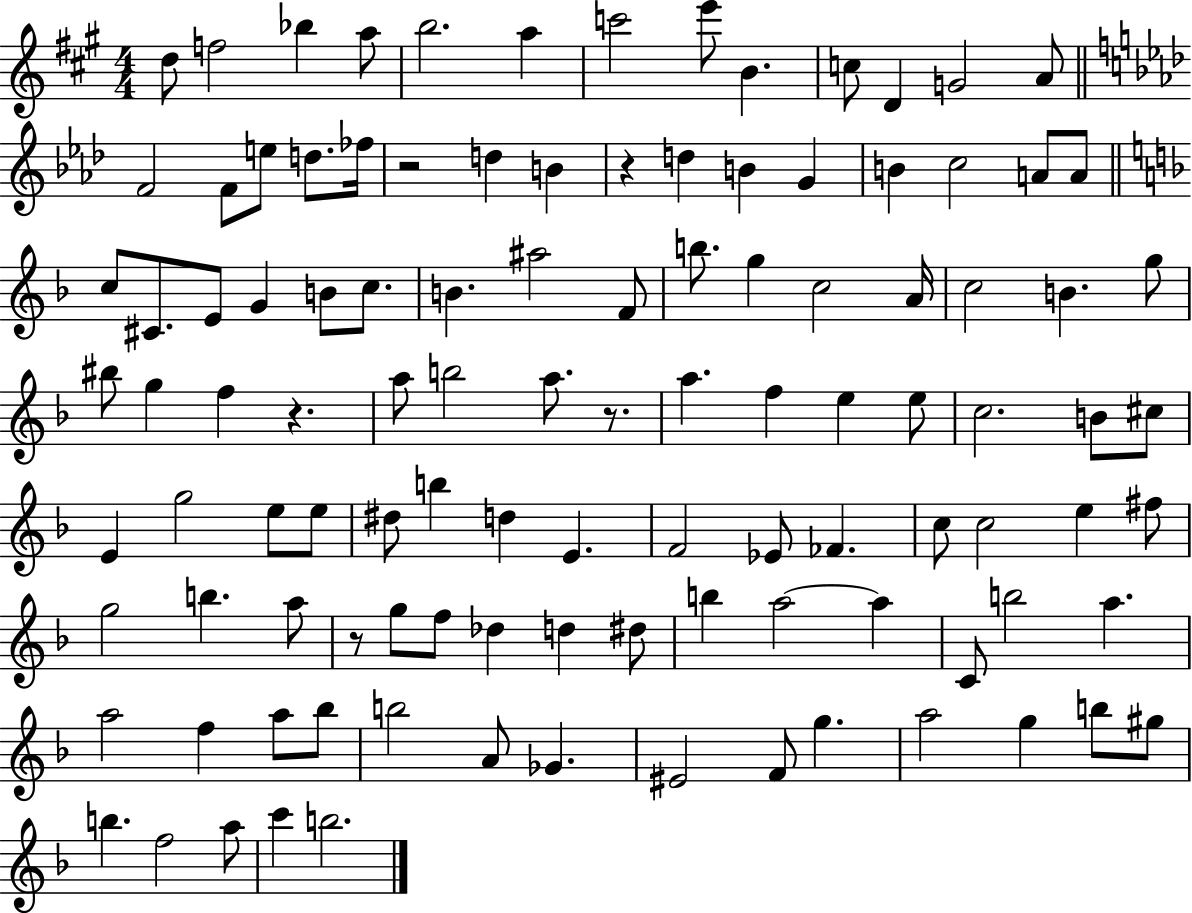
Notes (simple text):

D5/e F5/h Bb5/q A5/e B5/h. A5/q C6/h E6/e B4/q. C5/e D4/q G4/h A4/e F4/h F4/e E5/e D5/e. Fb5/s R/h D5/q B4/q R/q D5/q B4/q G4/q B4/q C5/h A4/e A4/e C5/e C#4/e. E4/e G4/q B4/e C5/e. B4/q. A#5/h F4/e B5/e. G5/q C5/h A4/s C5/h B4/q. G5/e B#5/e G5/q F5/q R/q. A5/e B5/h A5/e. R/e. A5/q. F5/q E5/q E5/e C5/h. B4/e C#5/e E4/q G5/h E5/e E5/e D#5/e B5/q D5/q E4/q. F4/h Eb4/e Fb4/q. C5/e C5/h E5/q F#5/e G5/h B5/q. A5/e R/e G5/e F5/e Db5/q D5/q D#5/e B5/q A5/h A5/q C4/e B5/h A5/q. A5/h F5/q A5/e Bb5/e B5/h A4/e Gb4/q. E#4/h F4/e G5/q. A5/h G5/q B5/e G#5/e B5/q. F5/h A5/e C6/q B5/h.